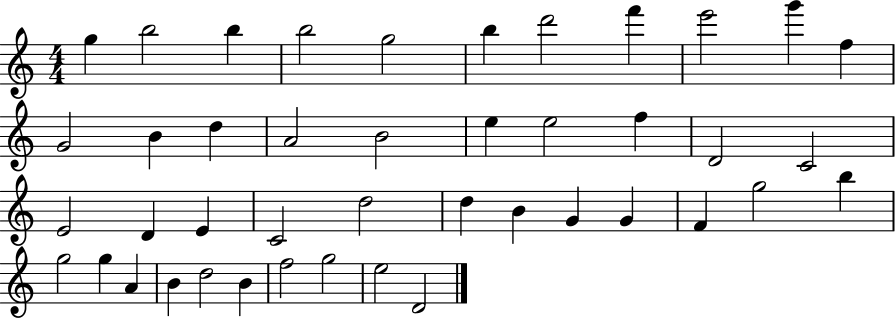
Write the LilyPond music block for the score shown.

{
  \clef treble
  \numericTimeSignature
  \time 4/4
  \key c \major
  g''4 b''2 b''4 | b''2 g''2 | b''4 d'''2 f'''4 | e'''2 g'''4 f''4 | \break g'2 b'4 d''4 | a'2 b'2 | e''4 e''2 f''4 | d'2 c'2 | \break e'2 d'4 e'4 | c'2 d''2 | d''4 b'4 g'4 g'4 | f'4 g''2 b''4 | \break g''2 g''4 a'4 | b'4 d''2 b'4 | f''2 g''2 | e''2 d'2 | \break \bar "|."
}